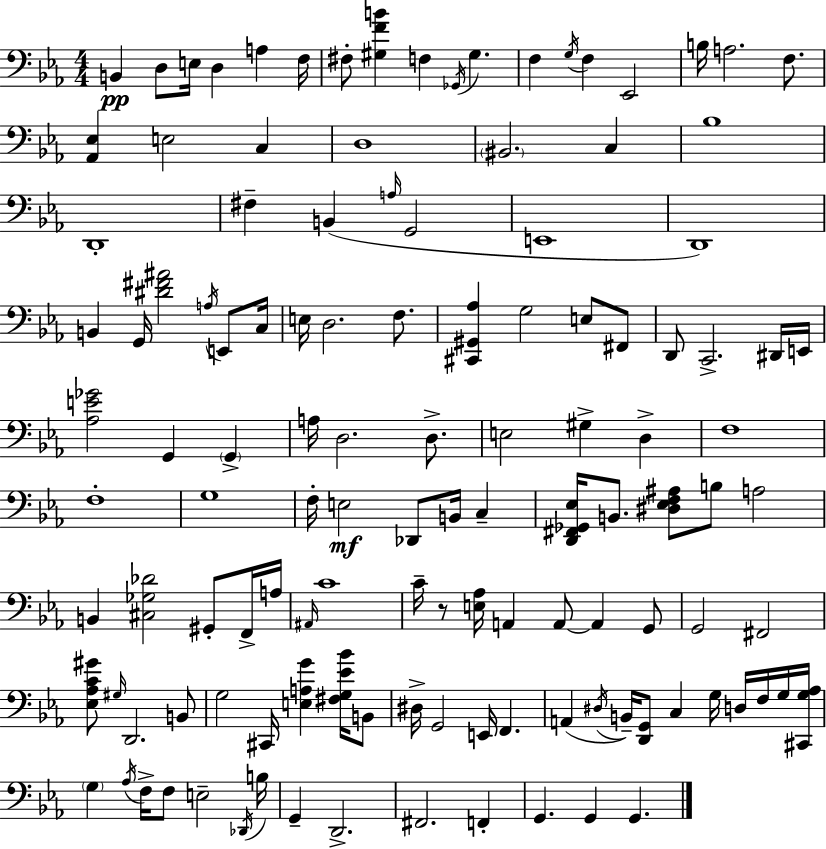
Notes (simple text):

B2/q D3/e E3/s D3/q A3/q F3/s F#3/e [G#3,F4,B4]/q F3/q {Gb2/s} G#3/q. F3/q {G3/s} F3/q Eb2/h B3/s A3/h. F3/e. [Ab2,Eb3]/q E3/h C3/q D3/w B#2/h. C3/q Bb3/w D2/w F#3/q B2/q {A3/s} G2/h E2/w D2/w B2/q G2/s [D#4,F#4,A#4]/h {A3/s} E2/e C3/s E3/s D3/h. F3/e. [C#2,G#2,Ab3]/q G3/h E3/e F#2/e D2/e C2/h. D#2/s E2/s [Ab3,E4,Gb4]/h G2/q G2/q A3/s D3/h. D3/e. E3/h G#3/q D3/q F3/w F3/w G3/w F3/s E3/h Db2/e B2/s C3/q [D2,F#2,Gb2,Eb3]/s B2/e. [D#3,Eb3,F3,A#3]/e B3/e A3/h B2/q [C#3,Gb3,Db4]/h G#2/e F2/s A3/s {A#2/s} C4/w C4/s R/e [E3,Ab3]/s A2/q A2/e A2/q G2/e G2/h F#2/h [Eb3,Ab3,C4,G#4]/e {G#3/s} D2/h. B2/e G3/h C#2/s [E3,A3,G4]/q [F#3,G3,Eb4,Bb4]/s B2/e D#3/s G2/h E2/s F2/q. A2/q {D#3/s} B2/s [D2,G2]/e C3/q G3/s D3/s F3/s G3/s [C#2,G3,Ab3]/s G3/q {Ab3/s} F3/s F3/e E3/h {Db2/s} B3/s G2/q D2/h. F#2/h. F2/q G2/q. G2/q G2/q.